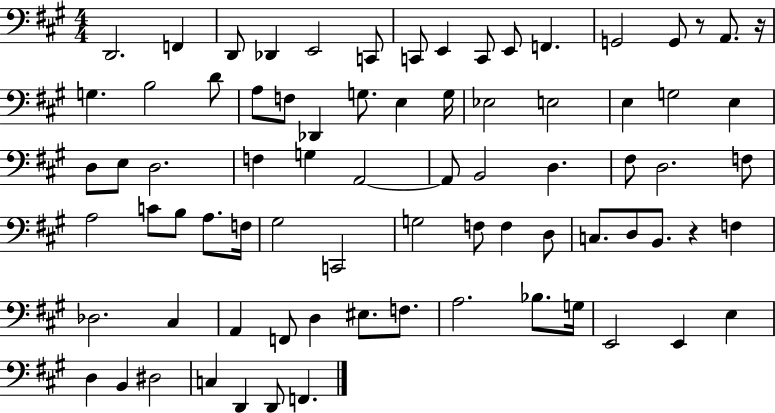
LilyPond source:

{
  \clef bass
  \numericTimeSignature
  \time 4/4
  \key a \major
  d,2. f,4 | d,8 des,4 e,2 c,8 | c,8 e,4 c,8 e,8 f,4. | g,2 g,8 r8 a,8. r16 | \break g4. b2 d'8 | a8 f8 des,4 g8. e4 g16 | ees2 e2 | e4 g2 e4 | \break d8 e8 d2. | f4 g4 a,2~ | a,8 b,2 d4. | fis8 d2. f8 | \break a2 c'8 b8 a8. f16 | gis2 c,2 | g2 f8 f4 d8 | c8. d8 b,8. r4 f4 | \break des2. cis4 | a,4 f,8 d4 eis8. f8. | a2. bes8. g16 | e,2 e,4 e4 | \break d4 b,4 dis2 | c4 d,4 d,8 f,4. | \bar "|."
}